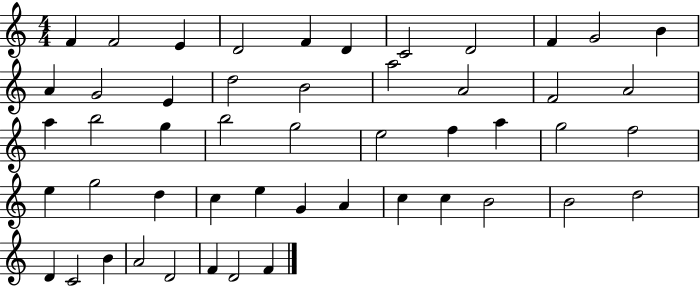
F4/q F4/h E4/q D4/h F4/q D4/q C4/h D4/h F4/q G4/h B4/q A4/q G4/h E4/q D5/h B4/h A5/h A4/h F4/h A4/h A5/q B5/h G5/q B5/h G5/h E5/h F5/q A5/q G5/h F5/h E5/q G5/h D5/q C5/q E5/q G4/q A4/q C5/q C5/q B4/h B4/h D5/h D4/q C4/h B4/q A4/h D4/h F4/q D4/h F4/q